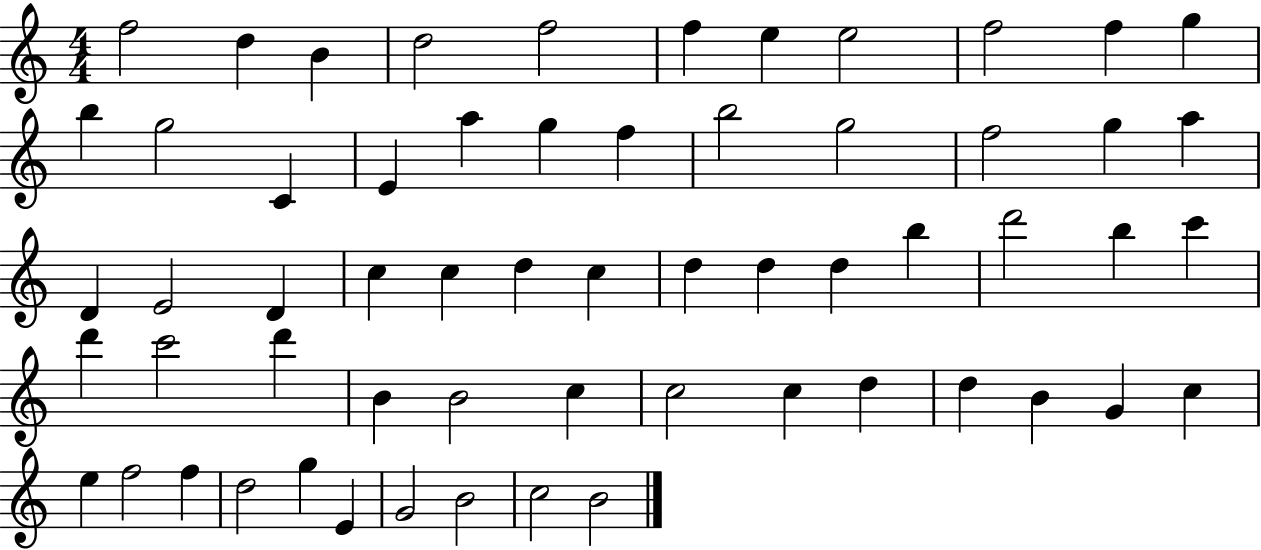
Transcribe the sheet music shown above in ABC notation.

X:1
T:
M:4/4
L:1/8
K:C
f4 d2 B2 | d4 f4 | f2 e2 e4 | f4 f2 g2 |
b2 g4 C2 | E2 a2 g2 f2 | b4 g4 | f4 g2 a2 |
D2 E4 D2 | c2 c2 d2 c2 | d2 d2 d2 b2 | d'4 b2 c'2 |
d'2 c'4 d'2 | B2 B4 c2 | c4 c2 d2 | d2 B2 G2 c2 |
e2 f4 f2 | d4 g2 E2 | G4 B4 | c4 B4 |]